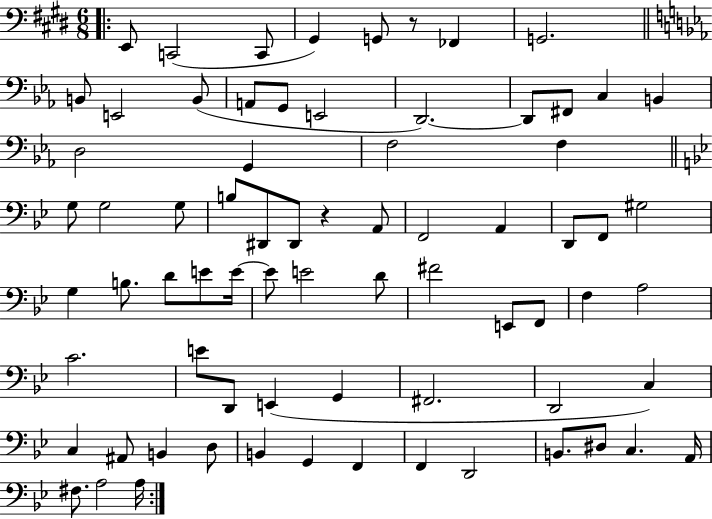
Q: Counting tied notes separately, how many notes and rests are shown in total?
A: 73